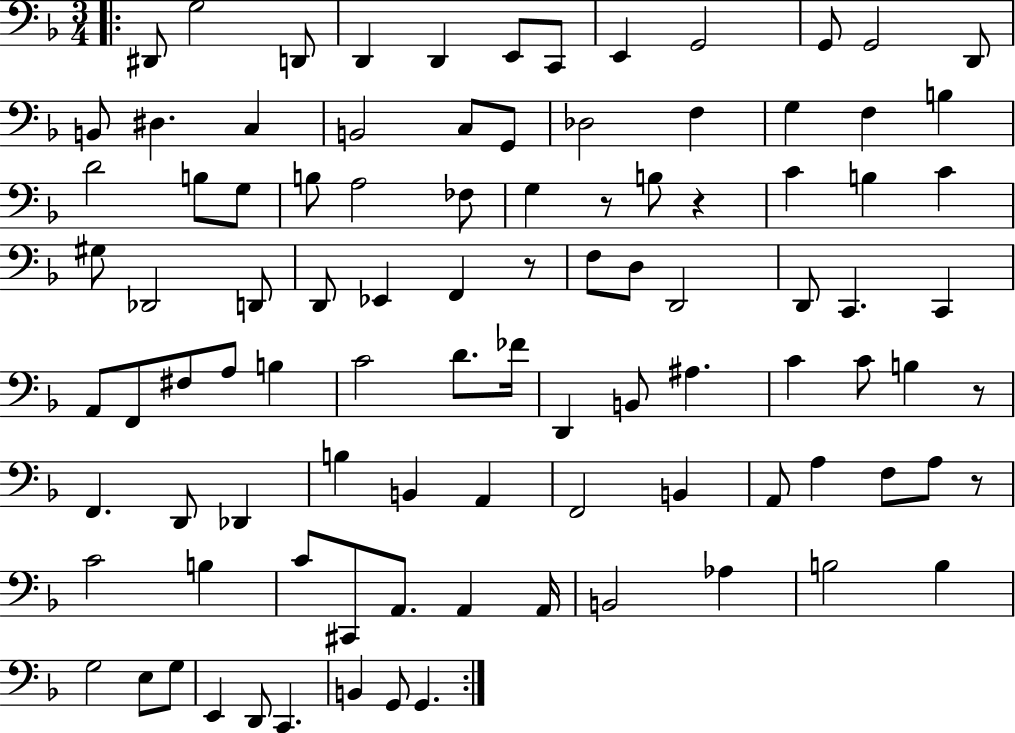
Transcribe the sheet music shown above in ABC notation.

X:1
T:
M:3/4
L:1/8
K:F clef=bass
|: ^D,, G,4 =D,, | D,,2 D,,2 E,, C,, | E,,2 G,,4 | G,, G,,4 D,, |
=B,, ^D,3 C,2 | =B,,4 C, G,, | _D,4 F,2 | G,2 F,2 =B,2 |
D4 =B, G, | =B, A,4 _F, | G,2 z =B, z2 | C2 =B,2 C2 |
^G, _D,,4 =D,, | D,, _E,,2 F,,2 z | F, D, D,,4 | D,, C,,3 C,,2 |
A,, F,, ^F, A, =B,2 | C4 D3/2 _F/2 | D,,2 =B,, ^A,3 | C2 C =B,2 z |
F,,3 D,, _D,,2 | =B,2 =B,,2 A,,2 | F,,4 =B,,2 | A,, A,2 F, A, z |
C4 =B,2 | C ^C,, A,,3/2 A,,2 A,,/2 | =B,,4 _A,2 | =B,4 =B,2 |
G,4 E, G, | E,,2 D,, C,,3 | =B,,2 G,, G,,3 :|